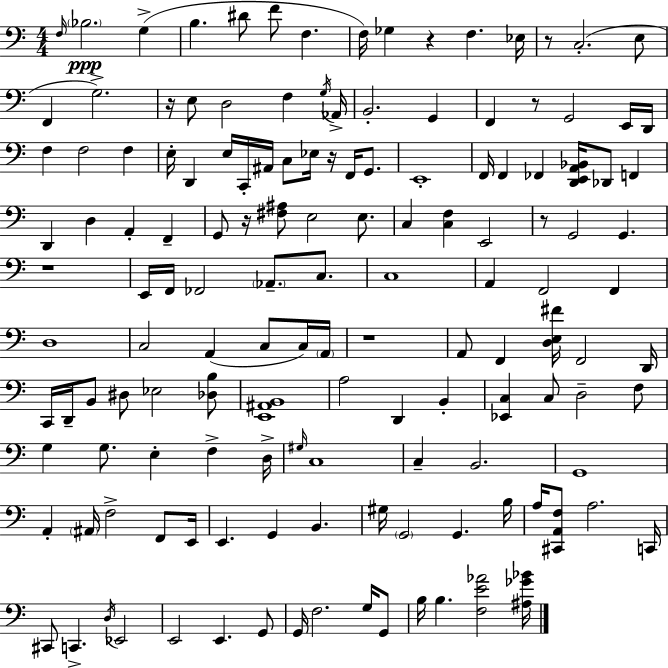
{F3/s} Bb3/h. G3/q B3/q. D#4/e F4/e F3/q. F3/s Gb3/q R/q F3/q. Eb3/s R/e C3/h. E3/e F2/q G3/h. R/s E3/e D3/h F3/q {G3/s} Ab2/s B2/h. G2/q F2/q R/e G2/h E2/s D2/s F3/q F3/h F3/q E3/s D2/q E3/s C2/s A#2/s C3/e Eb3/s R/s F2/s G2/e. E2/w F2/s F2/q Fb2/q [D2,E2,A2,Bb2]/s Db2/e F2/q D2/q D3/q A2/q F2/q G2/e R/s [F#3,A#3]/e E3/h E3/e. C3/q [C3,F3]/q E2/h R/e G2/h G2/q. R/w E2/s F2/s Fb2/h Ab2/e. C3/e. C3/w A2/q F2/h F2/q D3/w C3/h A2/q C3/e C3/s A2/s R/w A2/e F2/q [D3,E3,F#4]/s F2/h D2/s C2/s D2/s B2/e D#3/e Eb3/h [Db3,B3]/e [E2,A#2,B2]/w A3/h D2/q B2/q [Eb2,C3]/q C3/e D3/h F3/e G3/q G3/e. E3/q F3/q D3/s {G#3/s} C3/w C3/q B2/h. G2/w A2/q A#2/s F3/h F2/e E2/s E2/q. G2/q B2/q. G#3/s G2/h G2/q. B3/s A3/s [C#2,A2,F3]/e A3/h. C2/s C#2/e C2/q. {D3/s} Eb2/h E2/h E2/q. G2/e G2/s F3/h. G3/s G2/e B3/s B3/q. [F3,E4,Ab4]/h [A#3,Gb4,Bb4]/s